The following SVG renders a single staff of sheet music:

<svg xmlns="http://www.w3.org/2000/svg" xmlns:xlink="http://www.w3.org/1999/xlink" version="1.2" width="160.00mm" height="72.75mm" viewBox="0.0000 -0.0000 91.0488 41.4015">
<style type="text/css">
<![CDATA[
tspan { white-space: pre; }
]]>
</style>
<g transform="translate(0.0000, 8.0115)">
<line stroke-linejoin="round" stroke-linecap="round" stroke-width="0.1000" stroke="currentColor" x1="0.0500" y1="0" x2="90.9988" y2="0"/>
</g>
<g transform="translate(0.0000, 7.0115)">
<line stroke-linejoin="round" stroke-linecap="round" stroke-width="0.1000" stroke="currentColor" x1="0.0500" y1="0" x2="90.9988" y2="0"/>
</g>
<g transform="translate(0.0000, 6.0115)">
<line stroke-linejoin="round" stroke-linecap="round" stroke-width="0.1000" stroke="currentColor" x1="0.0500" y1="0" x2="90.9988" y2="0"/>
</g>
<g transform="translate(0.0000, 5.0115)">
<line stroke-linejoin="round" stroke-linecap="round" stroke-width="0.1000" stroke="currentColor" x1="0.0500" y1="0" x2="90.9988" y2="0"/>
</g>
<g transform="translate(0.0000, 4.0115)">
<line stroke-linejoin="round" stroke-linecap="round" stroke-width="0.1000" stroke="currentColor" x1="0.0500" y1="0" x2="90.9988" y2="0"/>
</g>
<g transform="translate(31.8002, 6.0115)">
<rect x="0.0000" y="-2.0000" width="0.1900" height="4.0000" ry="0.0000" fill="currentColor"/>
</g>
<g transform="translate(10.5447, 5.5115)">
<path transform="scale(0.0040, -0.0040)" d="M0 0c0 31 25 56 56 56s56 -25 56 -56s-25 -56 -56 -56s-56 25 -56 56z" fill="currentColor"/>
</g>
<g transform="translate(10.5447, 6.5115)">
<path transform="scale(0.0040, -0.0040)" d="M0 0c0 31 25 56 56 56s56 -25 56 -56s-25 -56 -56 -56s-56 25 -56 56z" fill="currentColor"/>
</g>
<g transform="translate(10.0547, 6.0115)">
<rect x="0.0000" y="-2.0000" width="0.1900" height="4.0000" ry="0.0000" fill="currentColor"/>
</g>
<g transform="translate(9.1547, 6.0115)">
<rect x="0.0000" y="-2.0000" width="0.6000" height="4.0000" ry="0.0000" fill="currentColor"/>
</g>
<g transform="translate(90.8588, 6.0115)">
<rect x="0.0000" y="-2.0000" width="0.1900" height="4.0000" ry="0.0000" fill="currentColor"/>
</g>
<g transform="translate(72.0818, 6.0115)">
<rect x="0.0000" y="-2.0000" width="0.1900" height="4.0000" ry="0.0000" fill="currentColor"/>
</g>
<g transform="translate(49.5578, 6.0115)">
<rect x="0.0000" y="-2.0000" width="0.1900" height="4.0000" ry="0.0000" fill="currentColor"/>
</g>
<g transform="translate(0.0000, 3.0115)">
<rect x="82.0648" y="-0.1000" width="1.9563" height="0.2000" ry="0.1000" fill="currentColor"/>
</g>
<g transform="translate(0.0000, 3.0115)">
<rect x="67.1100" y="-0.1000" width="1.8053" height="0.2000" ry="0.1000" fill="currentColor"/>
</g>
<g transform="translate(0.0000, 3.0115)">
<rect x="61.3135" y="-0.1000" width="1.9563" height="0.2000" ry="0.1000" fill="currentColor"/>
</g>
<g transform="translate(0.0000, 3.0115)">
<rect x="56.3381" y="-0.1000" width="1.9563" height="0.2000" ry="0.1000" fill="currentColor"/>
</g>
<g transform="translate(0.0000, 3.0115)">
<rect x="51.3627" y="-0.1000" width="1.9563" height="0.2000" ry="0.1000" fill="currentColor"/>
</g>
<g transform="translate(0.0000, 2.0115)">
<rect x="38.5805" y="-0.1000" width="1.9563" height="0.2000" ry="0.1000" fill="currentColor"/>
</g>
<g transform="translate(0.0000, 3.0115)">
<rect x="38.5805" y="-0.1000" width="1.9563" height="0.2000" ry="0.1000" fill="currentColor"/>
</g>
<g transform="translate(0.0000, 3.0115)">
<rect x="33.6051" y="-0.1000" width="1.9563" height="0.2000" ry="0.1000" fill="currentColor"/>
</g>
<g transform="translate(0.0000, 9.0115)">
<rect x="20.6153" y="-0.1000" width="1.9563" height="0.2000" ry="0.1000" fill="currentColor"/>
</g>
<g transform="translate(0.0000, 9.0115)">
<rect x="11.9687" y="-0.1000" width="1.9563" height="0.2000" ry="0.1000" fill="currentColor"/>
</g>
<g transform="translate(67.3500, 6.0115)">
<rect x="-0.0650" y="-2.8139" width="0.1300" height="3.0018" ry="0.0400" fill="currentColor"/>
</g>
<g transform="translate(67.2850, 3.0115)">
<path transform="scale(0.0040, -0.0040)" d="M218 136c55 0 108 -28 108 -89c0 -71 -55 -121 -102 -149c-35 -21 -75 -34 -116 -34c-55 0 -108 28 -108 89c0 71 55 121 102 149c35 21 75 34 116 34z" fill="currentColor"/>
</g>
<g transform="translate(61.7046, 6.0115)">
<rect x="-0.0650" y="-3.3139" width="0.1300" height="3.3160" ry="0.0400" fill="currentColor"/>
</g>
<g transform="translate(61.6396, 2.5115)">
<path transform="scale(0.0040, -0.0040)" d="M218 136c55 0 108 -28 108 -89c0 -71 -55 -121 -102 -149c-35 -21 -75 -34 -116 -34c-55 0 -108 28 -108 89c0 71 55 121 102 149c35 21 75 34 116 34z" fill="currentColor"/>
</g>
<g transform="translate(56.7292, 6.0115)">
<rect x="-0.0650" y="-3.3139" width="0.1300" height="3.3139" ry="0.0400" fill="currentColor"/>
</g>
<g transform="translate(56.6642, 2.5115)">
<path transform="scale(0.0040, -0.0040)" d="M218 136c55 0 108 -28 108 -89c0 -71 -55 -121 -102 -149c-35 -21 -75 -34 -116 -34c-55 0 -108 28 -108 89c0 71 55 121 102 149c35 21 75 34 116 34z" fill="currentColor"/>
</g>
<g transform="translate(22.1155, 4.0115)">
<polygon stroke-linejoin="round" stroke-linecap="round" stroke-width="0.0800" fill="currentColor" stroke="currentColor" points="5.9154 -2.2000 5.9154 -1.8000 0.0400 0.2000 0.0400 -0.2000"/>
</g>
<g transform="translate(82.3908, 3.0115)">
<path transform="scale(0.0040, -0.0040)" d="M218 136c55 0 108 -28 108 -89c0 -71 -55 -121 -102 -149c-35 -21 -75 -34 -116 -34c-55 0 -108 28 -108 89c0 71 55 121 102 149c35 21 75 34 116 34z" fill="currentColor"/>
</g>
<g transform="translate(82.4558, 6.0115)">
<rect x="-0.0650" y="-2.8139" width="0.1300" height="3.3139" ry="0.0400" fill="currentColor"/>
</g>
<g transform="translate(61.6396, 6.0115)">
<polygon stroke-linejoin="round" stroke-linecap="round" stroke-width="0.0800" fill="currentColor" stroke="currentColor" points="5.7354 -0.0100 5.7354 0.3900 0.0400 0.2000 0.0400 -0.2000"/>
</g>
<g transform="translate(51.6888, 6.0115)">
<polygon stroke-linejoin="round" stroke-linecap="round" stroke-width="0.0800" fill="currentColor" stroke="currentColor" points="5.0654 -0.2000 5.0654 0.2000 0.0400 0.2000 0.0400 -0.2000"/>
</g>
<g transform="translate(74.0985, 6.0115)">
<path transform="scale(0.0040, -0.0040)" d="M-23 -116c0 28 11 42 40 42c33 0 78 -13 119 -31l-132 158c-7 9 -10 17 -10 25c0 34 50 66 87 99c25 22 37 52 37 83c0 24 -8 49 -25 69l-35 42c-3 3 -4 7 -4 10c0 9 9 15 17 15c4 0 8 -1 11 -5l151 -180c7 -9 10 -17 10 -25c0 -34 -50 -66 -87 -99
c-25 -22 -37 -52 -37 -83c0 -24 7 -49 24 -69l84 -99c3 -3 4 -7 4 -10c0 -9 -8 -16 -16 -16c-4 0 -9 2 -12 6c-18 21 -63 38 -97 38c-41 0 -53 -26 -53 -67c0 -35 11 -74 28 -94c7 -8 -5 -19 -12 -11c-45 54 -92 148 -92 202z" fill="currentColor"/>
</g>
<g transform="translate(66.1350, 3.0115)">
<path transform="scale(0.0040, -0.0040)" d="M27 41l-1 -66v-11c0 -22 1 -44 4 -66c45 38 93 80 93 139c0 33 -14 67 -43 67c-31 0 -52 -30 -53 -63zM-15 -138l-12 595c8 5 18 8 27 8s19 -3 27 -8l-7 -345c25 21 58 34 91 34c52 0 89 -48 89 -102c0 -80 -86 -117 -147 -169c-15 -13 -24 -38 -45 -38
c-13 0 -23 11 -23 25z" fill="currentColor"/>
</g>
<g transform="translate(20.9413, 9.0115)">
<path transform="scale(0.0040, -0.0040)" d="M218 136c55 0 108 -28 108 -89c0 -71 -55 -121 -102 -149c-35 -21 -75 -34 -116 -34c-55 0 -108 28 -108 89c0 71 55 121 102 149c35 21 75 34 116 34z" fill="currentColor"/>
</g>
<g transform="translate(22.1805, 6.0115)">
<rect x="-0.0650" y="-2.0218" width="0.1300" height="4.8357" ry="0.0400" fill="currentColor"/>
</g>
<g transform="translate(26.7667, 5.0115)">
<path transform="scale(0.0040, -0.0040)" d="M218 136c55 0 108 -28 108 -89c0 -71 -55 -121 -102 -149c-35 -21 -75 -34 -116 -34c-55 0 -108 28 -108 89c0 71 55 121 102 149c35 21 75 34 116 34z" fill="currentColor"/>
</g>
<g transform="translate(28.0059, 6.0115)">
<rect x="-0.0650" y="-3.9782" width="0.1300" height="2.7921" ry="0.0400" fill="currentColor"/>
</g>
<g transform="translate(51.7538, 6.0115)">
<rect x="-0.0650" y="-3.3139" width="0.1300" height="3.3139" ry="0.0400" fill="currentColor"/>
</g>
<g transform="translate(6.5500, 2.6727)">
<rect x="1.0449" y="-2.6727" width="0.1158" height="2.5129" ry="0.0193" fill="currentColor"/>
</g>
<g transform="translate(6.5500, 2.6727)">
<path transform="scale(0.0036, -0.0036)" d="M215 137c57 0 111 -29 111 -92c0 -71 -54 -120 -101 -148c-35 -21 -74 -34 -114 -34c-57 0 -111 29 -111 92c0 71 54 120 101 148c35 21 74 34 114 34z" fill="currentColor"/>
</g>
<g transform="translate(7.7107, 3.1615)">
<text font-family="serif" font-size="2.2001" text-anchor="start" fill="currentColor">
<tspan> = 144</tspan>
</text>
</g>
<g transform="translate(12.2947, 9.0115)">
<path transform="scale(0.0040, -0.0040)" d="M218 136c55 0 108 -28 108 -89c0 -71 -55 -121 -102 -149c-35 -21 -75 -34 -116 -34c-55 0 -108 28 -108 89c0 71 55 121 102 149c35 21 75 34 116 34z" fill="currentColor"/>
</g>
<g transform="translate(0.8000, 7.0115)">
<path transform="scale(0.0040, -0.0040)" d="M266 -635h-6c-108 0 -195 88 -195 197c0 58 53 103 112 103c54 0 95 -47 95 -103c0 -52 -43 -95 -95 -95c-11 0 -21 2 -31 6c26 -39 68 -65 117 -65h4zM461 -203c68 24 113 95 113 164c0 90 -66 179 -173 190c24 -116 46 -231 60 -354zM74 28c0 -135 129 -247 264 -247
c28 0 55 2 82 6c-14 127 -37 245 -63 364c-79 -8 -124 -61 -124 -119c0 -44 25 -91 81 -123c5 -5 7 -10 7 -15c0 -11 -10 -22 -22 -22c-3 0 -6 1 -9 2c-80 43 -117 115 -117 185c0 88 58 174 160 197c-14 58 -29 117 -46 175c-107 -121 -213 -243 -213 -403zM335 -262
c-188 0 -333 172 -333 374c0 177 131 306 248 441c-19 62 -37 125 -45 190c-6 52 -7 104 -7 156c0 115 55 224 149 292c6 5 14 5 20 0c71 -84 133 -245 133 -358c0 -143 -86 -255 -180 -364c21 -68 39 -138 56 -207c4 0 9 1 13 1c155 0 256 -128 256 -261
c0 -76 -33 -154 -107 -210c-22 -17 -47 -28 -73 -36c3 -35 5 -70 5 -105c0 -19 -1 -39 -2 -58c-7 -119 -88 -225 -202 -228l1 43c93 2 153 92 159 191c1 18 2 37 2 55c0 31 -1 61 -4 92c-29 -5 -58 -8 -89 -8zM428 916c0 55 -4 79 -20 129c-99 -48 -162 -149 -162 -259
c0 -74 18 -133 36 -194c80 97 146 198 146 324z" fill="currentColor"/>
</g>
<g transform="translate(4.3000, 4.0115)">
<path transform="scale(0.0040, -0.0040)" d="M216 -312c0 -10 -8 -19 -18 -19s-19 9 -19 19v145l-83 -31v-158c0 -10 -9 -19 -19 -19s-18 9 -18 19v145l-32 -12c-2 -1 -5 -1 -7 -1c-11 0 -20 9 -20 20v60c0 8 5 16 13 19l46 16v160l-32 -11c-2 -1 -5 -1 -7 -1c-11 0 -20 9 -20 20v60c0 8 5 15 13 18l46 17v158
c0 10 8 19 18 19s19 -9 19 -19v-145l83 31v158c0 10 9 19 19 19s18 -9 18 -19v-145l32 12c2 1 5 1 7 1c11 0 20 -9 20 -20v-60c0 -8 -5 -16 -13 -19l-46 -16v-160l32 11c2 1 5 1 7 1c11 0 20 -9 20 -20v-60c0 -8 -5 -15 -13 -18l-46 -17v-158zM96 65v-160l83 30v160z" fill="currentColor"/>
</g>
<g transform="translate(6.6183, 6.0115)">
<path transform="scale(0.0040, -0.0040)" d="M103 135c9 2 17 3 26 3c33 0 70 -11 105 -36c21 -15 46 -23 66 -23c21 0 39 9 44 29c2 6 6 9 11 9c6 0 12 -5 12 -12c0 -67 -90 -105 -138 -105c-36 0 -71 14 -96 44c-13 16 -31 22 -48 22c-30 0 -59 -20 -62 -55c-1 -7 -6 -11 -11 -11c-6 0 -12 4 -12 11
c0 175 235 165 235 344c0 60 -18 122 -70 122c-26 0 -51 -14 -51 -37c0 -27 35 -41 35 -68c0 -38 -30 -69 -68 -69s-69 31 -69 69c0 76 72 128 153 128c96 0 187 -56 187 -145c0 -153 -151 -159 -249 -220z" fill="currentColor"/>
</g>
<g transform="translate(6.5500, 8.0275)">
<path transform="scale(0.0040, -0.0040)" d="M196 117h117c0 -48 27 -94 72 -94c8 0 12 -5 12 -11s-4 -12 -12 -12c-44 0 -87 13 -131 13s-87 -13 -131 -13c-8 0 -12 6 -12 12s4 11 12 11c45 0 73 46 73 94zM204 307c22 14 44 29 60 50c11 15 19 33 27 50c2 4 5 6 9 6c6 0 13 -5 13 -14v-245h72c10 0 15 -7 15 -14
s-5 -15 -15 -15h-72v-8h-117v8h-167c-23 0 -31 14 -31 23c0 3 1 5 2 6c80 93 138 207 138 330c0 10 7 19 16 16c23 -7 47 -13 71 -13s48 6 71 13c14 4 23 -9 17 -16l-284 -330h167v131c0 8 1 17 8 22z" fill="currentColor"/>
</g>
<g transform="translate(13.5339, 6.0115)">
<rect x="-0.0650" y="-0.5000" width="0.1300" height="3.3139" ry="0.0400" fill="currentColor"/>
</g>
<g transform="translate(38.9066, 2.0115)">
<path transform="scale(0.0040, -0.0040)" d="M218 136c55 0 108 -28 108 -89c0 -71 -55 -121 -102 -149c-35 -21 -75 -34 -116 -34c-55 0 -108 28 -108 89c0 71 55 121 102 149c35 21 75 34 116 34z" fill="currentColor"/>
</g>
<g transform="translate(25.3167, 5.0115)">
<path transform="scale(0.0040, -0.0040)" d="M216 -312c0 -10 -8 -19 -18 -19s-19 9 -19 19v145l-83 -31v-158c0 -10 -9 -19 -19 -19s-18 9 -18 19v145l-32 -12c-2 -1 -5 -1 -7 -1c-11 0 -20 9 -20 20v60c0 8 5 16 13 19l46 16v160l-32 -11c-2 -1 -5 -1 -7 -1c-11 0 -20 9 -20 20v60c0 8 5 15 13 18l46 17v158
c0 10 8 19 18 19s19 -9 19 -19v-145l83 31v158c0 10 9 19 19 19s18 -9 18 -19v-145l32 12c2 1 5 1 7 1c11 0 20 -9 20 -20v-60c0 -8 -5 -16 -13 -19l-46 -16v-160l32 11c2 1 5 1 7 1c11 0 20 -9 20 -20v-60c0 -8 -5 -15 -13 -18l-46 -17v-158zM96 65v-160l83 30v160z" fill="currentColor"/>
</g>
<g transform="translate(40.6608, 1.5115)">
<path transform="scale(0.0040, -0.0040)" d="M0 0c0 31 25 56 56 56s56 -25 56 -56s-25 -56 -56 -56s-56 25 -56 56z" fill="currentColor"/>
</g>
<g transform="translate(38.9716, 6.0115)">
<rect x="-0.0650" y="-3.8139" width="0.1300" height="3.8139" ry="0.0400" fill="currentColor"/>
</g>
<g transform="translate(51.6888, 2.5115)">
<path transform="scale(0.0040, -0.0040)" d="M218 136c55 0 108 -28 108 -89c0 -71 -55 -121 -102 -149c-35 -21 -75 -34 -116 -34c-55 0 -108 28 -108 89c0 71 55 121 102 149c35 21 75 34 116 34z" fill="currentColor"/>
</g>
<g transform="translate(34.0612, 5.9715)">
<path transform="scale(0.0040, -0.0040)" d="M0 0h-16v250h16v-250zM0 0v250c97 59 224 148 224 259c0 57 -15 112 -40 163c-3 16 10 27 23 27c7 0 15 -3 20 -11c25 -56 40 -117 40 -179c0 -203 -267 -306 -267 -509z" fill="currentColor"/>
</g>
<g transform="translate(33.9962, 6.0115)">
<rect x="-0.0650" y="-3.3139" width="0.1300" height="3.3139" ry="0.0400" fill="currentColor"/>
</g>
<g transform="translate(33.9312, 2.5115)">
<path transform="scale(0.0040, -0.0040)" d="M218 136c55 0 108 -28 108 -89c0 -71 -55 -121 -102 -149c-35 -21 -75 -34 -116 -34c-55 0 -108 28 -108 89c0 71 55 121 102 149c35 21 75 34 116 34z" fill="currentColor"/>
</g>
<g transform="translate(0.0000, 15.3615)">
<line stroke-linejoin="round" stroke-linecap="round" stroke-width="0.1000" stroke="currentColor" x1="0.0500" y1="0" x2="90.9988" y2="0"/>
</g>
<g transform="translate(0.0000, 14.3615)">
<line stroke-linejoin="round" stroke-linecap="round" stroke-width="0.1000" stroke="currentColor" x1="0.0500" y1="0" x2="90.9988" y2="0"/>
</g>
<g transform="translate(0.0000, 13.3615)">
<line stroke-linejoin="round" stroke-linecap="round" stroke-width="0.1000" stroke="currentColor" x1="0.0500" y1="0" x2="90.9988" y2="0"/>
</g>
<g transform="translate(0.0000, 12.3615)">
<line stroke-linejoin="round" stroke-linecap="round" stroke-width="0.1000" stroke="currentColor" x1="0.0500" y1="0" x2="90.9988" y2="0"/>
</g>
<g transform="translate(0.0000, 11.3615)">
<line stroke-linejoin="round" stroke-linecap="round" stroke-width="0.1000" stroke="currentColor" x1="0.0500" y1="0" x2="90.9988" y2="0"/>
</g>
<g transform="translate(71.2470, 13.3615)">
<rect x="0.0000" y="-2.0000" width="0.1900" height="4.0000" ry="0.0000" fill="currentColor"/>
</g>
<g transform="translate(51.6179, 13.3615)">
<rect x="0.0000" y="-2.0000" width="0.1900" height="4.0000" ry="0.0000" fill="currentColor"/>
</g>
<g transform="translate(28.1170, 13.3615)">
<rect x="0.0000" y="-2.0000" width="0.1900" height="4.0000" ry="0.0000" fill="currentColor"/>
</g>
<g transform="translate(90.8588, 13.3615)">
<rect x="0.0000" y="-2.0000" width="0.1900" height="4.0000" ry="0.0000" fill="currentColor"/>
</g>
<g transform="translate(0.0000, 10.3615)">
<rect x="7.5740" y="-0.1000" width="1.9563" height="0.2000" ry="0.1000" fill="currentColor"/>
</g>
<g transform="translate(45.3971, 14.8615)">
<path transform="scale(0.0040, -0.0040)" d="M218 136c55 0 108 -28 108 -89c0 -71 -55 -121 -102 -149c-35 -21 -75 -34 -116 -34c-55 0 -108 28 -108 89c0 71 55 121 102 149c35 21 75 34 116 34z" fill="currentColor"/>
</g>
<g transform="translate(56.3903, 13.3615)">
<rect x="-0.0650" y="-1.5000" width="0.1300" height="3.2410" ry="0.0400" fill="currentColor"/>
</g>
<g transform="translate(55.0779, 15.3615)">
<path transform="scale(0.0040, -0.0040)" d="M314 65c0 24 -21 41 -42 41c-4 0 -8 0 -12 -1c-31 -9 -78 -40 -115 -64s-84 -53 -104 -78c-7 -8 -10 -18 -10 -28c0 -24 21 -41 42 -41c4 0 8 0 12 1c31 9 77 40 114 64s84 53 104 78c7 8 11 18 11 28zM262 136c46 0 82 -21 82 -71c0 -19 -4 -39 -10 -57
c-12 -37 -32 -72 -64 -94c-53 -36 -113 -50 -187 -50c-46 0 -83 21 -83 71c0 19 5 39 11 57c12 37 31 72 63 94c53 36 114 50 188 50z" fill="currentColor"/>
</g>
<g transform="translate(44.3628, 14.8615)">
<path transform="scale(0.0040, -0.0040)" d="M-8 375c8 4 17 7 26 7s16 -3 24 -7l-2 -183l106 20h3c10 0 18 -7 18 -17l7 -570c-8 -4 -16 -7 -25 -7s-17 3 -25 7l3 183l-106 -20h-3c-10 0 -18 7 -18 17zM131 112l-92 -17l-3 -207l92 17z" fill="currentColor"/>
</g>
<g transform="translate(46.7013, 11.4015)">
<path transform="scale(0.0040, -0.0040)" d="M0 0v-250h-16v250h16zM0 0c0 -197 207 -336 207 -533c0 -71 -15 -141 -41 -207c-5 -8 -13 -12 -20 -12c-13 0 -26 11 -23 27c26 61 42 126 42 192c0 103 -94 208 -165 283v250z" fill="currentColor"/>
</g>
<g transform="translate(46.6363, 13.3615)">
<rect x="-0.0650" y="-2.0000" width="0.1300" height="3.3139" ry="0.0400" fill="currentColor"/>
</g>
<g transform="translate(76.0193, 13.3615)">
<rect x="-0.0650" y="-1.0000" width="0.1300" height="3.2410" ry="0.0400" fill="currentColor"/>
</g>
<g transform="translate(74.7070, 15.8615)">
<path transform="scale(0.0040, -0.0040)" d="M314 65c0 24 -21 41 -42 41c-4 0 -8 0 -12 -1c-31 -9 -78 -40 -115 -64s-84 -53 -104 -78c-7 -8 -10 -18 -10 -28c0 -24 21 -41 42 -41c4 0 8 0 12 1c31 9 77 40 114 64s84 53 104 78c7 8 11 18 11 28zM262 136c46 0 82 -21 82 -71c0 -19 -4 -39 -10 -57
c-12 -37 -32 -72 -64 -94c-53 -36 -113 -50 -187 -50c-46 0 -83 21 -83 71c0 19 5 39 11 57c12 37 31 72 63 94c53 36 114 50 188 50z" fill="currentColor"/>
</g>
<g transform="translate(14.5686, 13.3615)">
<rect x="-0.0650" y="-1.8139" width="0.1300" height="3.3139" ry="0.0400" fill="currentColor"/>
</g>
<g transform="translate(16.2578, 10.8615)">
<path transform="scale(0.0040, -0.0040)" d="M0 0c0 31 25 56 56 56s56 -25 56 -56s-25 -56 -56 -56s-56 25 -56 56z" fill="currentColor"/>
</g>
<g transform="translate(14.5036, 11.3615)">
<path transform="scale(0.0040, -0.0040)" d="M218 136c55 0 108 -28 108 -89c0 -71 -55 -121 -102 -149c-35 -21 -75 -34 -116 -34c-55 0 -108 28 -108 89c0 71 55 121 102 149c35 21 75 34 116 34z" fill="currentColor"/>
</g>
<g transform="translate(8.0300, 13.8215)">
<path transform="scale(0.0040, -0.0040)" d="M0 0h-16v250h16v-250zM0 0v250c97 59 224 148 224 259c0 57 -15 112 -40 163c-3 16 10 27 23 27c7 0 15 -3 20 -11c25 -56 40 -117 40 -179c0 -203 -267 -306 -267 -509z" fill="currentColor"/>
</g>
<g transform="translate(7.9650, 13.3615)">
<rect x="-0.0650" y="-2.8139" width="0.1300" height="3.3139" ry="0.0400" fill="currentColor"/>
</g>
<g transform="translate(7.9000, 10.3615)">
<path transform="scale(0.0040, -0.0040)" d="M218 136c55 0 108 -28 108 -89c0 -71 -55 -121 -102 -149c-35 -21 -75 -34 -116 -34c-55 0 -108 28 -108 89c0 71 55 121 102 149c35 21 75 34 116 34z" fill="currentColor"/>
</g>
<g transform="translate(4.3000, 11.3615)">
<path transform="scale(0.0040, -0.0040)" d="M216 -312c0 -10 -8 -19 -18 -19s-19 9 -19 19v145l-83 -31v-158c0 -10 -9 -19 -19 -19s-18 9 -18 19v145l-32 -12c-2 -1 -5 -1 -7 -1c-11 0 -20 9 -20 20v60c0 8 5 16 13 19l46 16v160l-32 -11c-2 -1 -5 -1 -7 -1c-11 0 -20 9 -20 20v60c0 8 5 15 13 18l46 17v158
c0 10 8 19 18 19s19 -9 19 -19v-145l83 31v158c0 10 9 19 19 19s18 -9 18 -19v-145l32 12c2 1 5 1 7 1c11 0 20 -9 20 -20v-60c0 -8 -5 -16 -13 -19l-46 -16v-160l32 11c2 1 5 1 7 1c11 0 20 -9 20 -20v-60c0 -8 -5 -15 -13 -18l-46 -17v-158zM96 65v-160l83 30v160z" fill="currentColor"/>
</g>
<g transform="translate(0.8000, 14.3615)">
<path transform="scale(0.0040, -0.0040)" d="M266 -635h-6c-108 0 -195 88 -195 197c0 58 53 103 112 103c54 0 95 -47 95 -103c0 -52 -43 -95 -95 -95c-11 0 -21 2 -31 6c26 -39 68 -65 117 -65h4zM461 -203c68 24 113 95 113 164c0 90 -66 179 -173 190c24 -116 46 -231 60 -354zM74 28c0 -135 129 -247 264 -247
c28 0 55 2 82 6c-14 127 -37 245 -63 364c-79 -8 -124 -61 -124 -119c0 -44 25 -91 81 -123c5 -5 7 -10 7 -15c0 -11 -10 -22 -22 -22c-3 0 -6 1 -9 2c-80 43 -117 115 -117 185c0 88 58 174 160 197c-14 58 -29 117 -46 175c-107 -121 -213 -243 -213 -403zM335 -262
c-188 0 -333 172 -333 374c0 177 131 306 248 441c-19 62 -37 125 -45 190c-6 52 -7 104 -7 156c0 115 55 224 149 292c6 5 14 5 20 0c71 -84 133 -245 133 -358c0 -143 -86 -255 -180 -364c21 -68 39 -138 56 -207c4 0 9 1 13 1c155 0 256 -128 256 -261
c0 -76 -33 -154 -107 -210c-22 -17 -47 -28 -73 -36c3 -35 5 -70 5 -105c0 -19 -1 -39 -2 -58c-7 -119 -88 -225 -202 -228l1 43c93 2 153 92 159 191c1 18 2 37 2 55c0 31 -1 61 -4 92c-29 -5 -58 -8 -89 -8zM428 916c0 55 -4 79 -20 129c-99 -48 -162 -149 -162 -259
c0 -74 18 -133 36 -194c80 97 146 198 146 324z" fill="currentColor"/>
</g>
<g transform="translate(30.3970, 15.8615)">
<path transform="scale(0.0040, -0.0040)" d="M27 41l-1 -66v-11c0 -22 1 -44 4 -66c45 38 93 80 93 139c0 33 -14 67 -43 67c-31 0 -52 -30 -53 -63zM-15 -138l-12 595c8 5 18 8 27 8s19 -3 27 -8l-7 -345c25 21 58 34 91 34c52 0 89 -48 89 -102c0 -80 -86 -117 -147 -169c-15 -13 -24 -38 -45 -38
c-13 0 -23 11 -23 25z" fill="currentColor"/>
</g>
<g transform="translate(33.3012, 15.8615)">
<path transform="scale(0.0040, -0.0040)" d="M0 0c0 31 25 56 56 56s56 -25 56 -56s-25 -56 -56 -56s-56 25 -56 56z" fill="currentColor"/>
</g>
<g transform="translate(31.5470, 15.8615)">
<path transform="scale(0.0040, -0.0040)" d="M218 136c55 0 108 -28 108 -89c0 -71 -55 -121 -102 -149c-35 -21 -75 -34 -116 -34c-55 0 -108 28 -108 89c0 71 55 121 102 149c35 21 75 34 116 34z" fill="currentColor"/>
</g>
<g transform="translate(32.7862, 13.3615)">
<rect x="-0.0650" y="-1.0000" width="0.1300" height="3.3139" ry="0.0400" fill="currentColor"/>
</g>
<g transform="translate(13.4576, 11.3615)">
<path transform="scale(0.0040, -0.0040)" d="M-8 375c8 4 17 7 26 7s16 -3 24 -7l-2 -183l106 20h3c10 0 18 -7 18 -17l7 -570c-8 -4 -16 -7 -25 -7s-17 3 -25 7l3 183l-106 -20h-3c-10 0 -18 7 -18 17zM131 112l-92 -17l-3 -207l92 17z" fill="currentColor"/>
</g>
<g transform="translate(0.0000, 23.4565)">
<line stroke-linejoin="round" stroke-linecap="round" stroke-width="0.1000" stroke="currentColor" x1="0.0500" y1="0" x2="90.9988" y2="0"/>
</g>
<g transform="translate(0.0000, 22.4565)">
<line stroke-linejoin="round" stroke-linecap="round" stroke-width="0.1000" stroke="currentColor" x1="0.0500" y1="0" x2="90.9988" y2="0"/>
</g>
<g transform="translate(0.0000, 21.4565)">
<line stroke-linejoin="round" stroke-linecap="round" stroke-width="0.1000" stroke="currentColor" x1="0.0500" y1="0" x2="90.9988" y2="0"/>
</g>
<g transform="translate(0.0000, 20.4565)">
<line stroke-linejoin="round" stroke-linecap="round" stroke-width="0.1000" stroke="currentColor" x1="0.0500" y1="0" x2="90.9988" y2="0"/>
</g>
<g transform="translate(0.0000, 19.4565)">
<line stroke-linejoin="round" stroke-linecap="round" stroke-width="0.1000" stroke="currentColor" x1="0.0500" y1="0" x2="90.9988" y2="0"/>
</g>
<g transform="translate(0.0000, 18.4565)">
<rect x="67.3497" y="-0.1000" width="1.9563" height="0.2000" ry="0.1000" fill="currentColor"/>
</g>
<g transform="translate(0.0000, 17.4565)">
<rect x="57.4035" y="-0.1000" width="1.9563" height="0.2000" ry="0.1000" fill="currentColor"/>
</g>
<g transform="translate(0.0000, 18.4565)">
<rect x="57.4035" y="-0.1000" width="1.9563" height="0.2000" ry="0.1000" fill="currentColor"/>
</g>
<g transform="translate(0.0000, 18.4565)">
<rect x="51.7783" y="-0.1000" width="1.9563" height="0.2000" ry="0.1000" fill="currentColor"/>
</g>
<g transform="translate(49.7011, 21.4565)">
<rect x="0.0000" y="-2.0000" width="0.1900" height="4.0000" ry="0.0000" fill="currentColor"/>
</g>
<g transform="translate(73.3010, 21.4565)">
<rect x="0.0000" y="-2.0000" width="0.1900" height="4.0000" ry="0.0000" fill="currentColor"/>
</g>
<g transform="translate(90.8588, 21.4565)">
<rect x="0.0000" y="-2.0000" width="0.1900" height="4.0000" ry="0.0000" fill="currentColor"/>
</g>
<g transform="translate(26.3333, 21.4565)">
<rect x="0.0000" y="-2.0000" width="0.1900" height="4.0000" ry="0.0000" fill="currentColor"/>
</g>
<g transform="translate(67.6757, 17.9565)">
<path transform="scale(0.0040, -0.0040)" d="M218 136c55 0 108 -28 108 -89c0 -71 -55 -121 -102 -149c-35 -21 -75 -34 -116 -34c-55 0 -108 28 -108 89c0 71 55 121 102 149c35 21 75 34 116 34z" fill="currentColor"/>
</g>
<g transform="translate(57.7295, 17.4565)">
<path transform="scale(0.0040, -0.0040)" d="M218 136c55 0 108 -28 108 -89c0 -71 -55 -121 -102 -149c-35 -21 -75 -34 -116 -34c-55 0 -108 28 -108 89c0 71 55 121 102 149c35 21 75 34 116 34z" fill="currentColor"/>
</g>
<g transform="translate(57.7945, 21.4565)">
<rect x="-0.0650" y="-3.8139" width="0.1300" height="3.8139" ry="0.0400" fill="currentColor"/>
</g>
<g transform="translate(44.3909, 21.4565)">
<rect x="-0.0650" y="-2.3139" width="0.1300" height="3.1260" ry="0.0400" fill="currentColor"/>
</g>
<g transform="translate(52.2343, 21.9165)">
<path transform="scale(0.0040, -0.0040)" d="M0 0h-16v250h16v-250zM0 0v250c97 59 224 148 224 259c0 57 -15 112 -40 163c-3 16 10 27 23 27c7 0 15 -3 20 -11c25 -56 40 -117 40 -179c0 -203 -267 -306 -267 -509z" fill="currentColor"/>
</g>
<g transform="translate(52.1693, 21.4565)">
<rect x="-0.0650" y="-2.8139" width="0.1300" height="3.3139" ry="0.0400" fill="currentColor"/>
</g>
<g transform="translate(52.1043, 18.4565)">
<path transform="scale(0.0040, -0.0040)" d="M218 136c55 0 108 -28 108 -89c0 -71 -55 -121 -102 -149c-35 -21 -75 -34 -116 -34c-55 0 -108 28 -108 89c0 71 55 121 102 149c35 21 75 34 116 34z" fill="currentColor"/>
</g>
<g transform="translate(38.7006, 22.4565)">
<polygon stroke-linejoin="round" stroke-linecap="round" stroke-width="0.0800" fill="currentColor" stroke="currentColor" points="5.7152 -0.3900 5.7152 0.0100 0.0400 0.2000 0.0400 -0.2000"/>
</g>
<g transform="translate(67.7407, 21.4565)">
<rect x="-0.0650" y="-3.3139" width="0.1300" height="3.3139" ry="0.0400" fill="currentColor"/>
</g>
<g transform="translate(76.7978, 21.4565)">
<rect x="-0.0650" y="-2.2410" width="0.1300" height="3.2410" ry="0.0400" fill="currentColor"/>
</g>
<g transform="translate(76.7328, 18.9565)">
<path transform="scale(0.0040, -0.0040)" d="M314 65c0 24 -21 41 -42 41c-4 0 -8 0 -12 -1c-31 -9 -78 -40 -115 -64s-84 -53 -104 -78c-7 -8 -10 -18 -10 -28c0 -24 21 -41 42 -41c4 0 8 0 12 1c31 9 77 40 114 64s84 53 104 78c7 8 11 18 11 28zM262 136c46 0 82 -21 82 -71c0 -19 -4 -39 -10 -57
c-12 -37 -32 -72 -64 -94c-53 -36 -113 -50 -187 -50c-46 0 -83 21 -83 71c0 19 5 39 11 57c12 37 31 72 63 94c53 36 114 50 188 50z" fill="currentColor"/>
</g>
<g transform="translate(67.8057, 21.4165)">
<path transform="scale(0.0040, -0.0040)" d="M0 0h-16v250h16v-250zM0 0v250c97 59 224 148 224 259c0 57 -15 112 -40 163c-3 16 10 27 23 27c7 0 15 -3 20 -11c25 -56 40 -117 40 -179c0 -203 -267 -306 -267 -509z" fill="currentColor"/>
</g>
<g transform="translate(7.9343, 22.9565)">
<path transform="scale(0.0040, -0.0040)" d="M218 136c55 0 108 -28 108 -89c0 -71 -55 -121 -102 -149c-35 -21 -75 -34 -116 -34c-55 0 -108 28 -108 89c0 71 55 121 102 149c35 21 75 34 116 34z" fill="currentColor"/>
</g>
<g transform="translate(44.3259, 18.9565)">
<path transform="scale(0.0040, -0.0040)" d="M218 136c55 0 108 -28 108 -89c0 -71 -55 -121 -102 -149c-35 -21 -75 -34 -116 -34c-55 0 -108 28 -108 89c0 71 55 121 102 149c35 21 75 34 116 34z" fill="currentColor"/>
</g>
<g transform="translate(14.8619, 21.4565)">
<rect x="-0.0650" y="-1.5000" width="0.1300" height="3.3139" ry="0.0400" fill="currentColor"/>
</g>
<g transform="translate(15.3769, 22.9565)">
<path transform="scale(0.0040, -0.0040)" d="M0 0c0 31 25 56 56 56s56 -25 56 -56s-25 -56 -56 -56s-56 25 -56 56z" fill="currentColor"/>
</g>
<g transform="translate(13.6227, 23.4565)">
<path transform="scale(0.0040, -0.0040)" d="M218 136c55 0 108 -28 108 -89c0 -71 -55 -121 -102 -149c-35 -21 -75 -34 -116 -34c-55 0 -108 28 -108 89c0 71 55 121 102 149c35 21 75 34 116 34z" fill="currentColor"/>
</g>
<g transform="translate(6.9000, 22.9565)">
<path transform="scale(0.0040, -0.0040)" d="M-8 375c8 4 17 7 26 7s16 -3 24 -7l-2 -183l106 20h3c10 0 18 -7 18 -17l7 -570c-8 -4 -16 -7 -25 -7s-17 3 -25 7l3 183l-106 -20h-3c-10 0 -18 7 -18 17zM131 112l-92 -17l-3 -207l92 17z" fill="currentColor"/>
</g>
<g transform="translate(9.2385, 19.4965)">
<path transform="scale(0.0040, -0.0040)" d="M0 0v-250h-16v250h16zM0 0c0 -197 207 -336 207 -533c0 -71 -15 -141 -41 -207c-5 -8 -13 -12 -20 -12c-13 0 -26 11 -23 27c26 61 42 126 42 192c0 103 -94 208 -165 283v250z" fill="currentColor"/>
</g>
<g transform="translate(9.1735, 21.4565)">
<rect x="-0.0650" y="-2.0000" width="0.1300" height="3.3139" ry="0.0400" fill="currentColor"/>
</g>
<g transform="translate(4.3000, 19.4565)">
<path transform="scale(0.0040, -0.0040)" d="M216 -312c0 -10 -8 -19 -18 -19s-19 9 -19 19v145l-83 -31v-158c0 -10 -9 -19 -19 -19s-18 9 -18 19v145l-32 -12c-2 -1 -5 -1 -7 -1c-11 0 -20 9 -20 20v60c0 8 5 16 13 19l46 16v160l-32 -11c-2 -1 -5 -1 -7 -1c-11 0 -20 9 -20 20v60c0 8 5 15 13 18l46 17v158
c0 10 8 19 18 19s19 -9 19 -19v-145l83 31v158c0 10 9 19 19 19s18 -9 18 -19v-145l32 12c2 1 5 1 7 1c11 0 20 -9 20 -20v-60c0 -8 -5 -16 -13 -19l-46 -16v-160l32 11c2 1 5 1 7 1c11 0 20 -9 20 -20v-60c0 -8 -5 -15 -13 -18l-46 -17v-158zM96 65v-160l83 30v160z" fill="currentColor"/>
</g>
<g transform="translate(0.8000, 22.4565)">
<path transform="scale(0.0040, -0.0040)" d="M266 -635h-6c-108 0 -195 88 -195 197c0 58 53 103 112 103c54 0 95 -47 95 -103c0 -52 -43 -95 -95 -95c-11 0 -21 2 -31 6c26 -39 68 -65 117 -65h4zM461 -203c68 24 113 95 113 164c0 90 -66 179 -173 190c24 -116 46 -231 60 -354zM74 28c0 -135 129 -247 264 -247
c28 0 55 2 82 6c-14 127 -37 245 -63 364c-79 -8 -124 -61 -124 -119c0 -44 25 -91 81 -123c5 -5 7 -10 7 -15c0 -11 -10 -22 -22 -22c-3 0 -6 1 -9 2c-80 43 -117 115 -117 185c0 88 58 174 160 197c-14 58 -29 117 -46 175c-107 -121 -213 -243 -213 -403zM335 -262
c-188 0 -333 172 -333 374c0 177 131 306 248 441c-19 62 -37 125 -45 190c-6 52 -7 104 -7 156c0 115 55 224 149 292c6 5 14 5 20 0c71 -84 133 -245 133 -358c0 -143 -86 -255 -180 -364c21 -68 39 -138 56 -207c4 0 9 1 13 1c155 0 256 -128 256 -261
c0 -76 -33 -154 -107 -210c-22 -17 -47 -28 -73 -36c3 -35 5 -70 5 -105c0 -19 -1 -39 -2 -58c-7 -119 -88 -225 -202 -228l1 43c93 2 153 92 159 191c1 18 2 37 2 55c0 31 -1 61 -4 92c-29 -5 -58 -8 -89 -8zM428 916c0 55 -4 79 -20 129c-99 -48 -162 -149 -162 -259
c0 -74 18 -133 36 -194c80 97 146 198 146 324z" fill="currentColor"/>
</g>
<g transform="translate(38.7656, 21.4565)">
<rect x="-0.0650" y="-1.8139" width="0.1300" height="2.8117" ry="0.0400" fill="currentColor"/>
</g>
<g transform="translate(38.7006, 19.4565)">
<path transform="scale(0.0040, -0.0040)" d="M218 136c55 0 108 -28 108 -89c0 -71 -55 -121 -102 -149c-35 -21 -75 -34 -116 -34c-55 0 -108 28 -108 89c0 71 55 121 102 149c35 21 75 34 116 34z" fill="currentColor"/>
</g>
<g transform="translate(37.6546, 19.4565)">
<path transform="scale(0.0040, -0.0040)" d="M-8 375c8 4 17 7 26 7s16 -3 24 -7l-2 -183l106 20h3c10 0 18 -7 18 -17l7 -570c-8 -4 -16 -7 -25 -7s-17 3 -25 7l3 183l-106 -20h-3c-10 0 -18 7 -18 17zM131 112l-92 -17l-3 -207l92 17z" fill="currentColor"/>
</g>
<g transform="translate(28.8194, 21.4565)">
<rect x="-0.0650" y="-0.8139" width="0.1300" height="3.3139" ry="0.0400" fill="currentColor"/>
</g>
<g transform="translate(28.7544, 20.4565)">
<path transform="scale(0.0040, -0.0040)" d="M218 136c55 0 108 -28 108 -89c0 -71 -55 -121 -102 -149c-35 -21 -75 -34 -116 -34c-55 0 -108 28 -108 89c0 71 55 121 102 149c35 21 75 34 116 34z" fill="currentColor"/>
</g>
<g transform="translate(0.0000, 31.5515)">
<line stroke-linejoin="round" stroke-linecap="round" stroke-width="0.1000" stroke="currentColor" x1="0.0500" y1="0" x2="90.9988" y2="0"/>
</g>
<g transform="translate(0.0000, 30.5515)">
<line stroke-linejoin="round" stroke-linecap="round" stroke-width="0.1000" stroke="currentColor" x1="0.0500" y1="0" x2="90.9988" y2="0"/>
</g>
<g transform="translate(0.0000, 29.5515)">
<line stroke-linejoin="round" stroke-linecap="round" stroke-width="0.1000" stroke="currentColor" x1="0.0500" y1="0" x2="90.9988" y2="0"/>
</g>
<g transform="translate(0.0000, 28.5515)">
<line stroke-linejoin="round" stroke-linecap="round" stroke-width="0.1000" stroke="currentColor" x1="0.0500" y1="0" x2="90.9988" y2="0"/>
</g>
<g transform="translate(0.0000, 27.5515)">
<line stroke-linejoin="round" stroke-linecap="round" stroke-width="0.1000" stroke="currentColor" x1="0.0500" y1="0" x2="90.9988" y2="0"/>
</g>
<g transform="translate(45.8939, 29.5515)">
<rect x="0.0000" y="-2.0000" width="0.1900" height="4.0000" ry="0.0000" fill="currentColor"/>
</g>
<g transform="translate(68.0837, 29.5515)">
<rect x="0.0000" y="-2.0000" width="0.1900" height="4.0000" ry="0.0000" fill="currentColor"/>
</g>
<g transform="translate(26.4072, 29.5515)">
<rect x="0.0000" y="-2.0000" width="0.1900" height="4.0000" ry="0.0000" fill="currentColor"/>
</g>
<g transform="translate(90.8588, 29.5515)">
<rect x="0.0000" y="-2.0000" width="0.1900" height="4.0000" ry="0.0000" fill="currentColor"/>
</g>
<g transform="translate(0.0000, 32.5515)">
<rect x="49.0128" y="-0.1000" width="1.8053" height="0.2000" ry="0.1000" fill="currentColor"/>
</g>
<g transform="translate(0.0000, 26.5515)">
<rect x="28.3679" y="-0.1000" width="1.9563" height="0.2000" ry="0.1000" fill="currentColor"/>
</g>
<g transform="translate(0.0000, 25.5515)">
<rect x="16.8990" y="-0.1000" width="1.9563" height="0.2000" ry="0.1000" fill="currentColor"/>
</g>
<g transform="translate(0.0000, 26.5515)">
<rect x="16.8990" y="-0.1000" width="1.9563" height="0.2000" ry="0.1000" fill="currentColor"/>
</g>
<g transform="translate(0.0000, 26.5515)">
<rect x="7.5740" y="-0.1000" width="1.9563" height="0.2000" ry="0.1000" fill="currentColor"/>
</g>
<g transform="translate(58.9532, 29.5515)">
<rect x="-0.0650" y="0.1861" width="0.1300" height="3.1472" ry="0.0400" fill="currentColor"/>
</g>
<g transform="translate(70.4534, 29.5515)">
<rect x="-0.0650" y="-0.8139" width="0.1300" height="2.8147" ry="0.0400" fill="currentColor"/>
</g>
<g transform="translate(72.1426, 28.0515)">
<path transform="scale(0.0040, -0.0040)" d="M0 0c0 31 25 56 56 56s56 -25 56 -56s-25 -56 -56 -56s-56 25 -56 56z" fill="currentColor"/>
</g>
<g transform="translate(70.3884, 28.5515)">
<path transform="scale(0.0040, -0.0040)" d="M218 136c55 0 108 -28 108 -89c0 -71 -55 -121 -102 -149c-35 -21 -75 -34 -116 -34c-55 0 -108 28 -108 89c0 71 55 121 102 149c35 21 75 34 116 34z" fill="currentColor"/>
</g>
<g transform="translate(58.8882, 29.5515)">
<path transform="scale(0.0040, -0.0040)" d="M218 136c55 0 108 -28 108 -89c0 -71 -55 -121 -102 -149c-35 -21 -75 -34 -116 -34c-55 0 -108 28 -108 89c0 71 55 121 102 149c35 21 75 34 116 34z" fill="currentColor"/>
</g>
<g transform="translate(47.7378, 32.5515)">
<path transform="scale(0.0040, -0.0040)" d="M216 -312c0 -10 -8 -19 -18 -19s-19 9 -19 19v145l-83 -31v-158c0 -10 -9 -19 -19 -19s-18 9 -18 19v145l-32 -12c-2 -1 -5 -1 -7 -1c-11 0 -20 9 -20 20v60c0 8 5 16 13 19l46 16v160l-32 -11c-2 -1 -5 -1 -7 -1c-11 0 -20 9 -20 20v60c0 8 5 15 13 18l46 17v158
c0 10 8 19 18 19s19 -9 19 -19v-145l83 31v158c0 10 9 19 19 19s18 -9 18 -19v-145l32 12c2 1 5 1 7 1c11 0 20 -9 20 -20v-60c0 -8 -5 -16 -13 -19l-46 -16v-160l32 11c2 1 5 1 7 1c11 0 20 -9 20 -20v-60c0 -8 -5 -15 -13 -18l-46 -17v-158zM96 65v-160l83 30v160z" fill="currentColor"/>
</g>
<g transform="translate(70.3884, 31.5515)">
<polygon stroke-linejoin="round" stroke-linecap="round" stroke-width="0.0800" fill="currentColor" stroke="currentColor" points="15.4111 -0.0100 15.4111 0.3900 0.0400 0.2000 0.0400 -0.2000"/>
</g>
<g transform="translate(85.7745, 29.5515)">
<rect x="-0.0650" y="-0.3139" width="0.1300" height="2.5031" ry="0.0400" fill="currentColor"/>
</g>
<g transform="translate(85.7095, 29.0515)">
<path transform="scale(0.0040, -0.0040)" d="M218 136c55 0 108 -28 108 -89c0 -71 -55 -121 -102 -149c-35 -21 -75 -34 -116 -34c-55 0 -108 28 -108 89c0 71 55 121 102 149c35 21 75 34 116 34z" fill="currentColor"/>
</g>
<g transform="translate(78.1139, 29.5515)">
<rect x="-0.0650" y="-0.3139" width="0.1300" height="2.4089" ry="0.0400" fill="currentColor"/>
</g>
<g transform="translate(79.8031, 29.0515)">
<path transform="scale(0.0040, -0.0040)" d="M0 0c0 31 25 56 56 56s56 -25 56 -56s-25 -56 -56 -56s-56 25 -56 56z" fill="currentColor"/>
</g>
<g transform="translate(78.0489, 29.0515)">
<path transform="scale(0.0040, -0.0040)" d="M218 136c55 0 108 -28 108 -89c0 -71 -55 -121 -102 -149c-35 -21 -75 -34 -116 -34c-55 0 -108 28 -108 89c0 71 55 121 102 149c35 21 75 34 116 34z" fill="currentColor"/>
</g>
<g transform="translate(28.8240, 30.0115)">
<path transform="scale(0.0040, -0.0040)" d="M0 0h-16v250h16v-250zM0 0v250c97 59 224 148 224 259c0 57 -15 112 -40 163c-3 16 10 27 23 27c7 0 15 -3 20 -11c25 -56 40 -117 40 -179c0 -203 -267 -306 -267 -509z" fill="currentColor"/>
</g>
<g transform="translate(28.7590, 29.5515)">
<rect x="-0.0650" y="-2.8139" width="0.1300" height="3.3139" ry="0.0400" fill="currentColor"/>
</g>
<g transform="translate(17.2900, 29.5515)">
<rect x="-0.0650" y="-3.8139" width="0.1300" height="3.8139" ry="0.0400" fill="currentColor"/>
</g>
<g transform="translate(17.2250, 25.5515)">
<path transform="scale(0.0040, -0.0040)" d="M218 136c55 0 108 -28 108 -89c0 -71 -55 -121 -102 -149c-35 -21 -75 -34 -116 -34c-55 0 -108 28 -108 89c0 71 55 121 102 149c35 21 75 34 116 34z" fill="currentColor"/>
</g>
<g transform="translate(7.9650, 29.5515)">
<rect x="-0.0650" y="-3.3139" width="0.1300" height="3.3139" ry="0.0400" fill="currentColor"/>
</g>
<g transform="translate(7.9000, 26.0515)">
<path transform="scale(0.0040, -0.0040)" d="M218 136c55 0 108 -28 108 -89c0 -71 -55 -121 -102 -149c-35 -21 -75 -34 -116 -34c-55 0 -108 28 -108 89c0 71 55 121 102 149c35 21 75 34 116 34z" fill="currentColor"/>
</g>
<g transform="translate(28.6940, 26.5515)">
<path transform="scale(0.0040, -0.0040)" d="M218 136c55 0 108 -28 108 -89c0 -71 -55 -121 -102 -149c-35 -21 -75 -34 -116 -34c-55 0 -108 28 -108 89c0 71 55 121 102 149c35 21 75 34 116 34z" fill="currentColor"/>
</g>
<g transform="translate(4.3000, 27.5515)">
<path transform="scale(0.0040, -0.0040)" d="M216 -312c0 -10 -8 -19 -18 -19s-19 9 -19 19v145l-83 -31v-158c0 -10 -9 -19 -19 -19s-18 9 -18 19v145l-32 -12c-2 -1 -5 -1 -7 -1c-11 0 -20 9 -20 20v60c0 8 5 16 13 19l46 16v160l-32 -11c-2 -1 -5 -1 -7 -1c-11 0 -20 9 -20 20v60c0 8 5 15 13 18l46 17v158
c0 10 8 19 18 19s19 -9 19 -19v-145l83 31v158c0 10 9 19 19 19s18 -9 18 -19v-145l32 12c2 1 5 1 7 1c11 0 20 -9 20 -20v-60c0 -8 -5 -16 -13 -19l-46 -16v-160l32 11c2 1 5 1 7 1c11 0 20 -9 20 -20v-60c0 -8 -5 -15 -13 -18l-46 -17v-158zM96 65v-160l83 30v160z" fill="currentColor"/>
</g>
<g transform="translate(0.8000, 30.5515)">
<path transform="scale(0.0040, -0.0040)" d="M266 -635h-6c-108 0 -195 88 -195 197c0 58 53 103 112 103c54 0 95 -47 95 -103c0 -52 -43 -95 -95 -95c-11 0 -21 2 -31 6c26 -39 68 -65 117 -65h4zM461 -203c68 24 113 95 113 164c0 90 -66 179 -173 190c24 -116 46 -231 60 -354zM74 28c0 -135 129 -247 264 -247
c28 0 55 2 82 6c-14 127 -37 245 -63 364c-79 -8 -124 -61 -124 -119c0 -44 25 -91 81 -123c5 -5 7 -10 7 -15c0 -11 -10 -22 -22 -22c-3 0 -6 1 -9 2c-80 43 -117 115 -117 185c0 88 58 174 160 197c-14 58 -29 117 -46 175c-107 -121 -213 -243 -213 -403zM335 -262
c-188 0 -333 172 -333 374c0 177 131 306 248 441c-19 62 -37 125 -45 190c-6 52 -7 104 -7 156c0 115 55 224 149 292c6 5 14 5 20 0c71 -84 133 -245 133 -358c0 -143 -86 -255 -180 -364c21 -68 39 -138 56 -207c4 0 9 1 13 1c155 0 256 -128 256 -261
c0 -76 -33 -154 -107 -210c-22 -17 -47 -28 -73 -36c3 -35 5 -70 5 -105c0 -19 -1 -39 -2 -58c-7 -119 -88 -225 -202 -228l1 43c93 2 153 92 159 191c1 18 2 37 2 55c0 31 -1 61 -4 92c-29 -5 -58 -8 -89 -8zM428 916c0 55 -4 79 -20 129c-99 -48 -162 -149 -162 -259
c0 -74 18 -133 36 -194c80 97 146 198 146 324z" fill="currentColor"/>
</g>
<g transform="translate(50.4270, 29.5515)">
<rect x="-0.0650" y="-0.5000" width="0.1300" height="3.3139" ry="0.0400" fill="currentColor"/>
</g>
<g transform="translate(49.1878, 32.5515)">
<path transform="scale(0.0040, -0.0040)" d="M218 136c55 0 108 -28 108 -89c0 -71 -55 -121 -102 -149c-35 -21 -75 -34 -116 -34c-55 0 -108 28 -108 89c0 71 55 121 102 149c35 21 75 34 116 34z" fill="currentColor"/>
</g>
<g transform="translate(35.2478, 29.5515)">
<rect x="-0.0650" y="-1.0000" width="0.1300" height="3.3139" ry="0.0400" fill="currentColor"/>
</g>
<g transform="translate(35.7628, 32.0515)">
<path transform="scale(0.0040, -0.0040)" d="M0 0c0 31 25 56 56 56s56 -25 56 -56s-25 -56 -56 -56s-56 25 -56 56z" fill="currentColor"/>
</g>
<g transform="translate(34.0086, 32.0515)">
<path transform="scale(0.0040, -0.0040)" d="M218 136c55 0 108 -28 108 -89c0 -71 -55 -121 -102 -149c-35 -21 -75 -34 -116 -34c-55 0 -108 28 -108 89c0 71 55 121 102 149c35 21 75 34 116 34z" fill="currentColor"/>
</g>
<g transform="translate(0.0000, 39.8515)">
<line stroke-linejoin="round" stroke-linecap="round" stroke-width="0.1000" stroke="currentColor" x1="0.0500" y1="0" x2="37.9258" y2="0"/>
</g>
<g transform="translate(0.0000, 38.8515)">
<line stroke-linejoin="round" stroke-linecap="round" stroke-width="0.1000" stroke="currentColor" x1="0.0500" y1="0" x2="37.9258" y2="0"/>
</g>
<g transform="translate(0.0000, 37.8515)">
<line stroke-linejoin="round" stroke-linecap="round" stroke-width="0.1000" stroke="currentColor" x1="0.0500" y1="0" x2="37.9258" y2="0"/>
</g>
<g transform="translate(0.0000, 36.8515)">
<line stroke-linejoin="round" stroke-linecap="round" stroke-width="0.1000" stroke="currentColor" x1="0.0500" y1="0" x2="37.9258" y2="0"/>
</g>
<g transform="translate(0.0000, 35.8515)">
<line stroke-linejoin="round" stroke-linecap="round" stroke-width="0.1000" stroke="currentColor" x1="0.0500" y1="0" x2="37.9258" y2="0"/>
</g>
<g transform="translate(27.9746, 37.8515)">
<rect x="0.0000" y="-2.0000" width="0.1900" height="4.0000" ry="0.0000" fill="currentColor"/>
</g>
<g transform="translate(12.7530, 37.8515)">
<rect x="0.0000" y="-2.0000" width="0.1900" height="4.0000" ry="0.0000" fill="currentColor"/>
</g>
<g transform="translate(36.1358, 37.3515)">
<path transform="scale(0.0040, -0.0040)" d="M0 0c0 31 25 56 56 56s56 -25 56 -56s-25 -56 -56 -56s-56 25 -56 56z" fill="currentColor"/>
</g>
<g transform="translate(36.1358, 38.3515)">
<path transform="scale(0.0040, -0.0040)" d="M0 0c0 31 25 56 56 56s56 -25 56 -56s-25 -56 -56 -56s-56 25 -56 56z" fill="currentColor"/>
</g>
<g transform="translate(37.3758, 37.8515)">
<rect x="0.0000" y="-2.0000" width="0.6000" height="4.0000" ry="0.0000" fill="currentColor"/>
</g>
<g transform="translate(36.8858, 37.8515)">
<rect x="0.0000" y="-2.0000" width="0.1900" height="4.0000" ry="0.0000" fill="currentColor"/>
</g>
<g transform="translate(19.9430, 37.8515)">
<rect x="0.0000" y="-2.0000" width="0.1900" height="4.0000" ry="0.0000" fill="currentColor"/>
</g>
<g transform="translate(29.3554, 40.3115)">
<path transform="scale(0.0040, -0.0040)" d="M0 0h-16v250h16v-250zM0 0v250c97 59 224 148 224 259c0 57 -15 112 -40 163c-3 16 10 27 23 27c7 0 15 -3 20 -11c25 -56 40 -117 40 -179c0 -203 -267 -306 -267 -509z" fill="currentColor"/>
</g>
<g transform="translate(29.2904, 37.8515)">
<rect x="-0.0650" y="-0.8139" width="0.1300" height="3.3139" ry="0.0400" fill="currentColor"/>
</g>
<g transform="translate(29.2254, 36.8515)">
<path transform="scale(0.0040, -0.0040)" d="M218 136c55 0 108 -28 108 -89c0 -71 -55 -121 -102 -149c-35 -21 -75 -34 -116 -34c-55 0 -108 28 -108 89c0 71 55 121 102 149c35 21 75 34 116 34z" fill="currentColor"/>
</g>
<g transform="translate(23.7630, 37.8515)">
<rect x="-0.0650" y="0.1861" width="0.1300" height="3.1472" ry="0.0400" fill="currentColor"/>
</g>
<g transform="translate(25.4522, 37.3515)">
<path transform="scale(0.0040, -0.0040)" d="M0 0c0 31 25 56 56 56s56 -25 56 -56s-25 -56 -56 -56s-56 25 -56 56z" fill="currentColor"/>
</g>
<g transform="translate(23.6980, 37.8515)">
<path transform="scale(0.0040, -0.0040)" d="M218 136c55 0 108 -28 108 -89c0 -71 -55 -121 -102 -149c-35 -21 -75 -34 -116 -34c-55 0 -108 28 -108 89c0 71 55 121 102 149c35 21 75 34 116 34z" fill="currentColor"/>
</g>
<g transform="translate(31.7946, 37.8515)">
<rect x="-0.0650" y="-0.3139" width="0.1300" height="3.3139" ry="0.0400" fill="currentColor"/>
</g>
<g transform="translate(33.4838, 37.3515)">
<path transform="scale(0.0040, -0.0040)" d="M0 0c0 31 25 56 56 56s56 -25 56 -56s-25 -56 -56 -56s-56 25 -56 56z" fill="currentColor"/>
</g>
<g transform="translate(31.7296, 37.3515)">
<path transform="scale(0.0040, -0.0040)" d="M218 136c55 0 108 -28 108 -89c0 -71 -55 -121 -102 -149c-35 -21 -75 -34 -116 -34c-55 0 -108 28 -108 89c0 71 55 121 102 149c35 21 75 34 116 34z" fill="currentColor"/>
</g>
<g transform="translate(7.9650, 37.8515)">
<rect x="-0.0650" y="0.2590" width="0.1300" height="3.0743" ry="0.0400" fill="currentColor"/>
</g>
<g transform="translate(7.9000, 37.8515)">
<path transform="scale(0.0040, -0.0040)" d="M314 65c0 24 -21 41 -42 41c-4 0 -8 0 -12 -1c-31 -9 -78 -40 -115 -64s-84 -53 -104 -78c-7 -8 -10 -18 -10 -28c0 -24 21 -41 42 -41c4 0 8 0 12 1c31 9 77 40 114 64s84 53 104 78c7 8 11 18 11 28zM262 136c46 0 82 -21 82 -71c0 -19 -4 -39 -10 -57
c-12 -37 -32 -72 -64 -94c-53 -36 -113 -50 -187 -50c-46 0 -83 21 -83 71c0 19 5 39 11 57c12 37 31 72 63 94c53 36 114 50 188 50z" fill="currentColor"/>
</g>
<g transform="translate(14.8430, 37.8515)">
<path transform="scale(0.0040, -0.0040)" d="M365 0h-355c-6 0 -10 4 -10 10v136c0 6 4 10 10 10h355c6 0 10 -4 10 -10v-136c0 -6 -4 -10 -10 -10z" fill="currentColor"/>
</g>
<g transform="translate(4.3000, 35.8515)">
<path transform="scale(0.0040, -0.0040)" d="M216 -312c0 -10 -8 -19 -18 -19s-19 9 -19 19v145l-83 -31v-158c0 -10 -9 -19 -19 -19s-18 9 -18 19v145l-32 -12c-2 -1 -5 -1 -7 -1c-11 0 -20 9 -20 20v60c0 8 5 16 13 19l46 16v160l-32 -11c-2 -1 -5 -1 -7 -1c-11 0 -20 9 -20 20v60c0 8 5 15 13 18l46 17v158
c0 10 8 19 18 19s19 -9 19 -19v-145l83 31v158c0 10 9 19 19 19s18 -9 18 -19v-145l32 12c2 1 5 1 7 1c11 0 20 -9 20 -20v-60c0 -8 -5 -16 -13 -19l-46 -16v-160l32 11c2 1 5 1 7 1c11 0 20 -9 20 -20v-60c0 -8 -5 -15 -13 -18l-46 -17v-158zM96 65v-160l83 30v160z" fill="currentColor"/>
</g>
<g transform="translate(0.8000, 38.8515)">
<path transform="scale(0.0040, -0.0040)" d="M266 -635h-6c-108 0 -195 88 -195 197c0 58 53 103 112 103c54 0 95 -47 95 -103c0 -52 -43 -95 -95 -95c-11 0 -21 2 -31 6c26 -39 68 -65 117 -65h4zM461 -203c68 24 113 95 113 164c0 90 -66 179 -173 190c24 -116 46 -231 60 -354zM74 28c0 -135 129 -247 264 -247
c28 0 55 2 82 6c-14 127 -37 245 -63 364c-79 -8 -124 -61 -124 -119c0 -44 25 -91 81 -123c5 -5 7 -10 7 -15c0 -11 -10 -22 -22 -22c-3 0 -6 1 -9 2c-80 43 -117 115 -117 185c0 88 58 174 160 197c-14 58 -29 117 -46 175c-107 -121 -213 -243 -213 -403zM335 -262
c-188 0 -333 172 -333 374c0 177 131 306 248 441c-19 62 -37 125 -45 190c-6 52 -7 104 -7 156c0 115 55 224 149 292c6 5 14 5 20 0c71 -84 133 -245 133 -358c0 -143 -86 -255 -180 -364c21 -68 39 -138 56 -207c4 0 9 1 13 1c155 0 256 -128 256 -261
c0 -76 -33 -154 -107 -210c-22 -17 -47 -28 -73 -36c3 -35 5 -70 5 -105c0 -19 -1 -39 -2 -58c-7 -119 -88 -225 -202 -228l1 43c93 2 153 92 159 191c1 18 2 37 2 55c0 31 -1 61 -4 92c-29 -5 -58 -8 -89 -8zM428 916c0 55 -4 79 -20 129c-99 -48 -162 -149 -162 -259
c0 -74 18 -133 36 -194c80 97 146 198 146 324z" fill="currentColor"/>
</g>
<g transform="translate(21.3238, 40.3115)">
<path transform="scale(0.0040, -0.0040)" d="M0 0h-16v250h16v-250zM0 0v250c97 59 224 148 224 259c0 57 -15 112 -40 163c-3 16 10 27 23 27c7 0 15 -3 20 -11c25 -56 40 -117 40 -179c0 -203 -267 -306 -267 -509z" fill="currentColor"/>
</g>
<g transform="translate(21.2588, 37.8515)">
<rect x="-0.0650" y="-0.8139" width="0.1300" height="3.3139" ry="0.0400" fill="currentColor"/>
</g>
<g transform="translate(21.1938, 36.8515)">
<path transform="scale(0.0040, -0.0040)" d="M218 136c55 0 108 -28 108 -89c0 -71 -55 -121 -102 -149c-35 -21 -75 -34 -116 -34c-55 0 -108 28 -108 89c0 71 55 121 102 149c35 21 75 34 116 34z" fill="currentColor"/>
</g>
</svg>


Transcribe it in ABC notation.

X:1
T:
M:2/4
L:1/8
Q:1/4=144
K:G
|: C2 C ^d | b c'3 | b b b _a | z2 a2 |
a =f3 | _D3 =F | E4 | D4 |
=F E3 | d2 =f g | a c'2 b | g4 |
b2 c'2 | a D3 | ^C2 B2 | d3/2 c3/2 c |
B4 | z4 | d B3 | d c3 :|